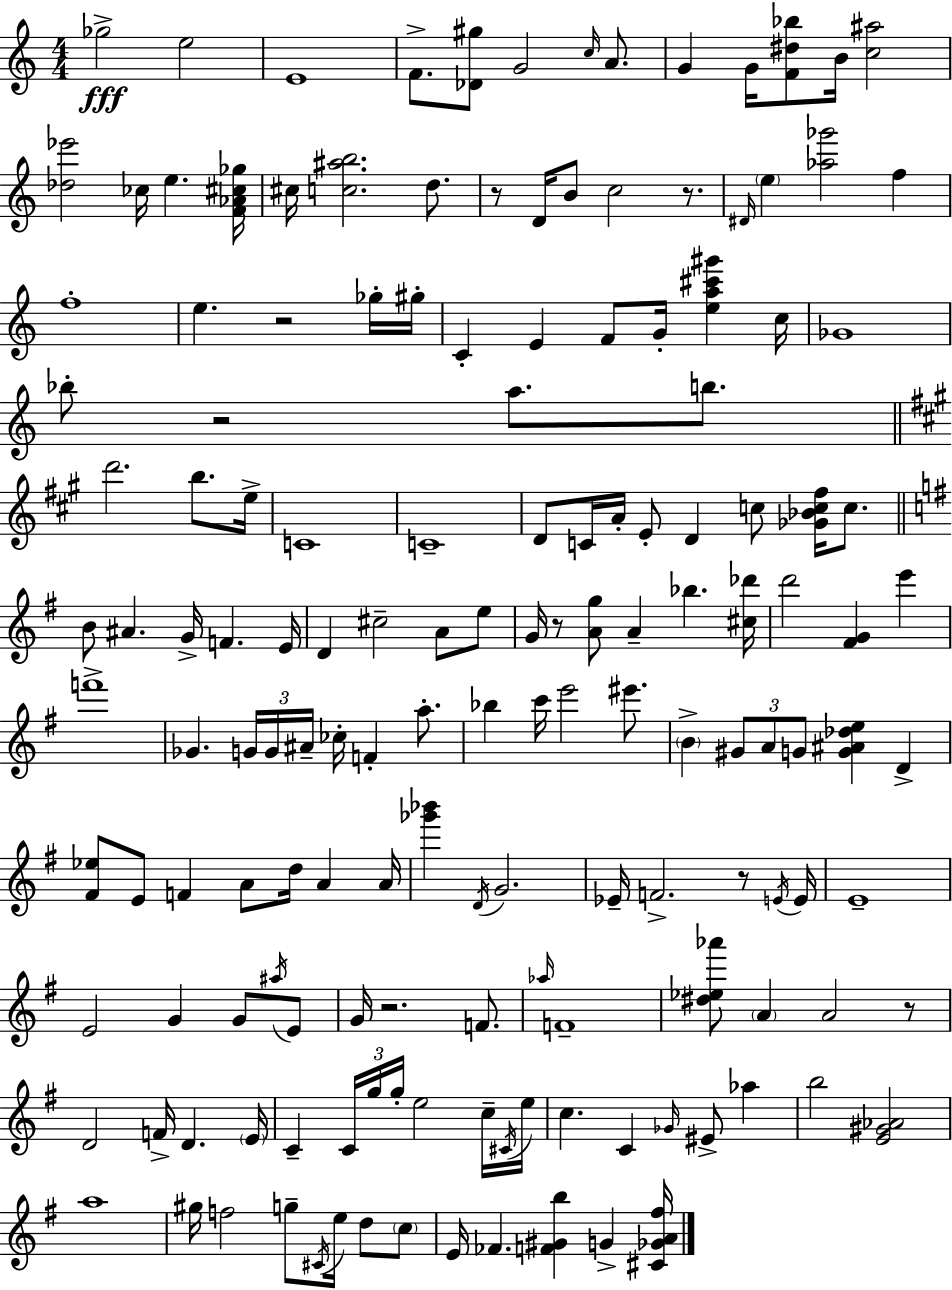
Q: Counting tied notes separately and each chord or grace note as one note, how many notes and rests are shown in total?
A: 156